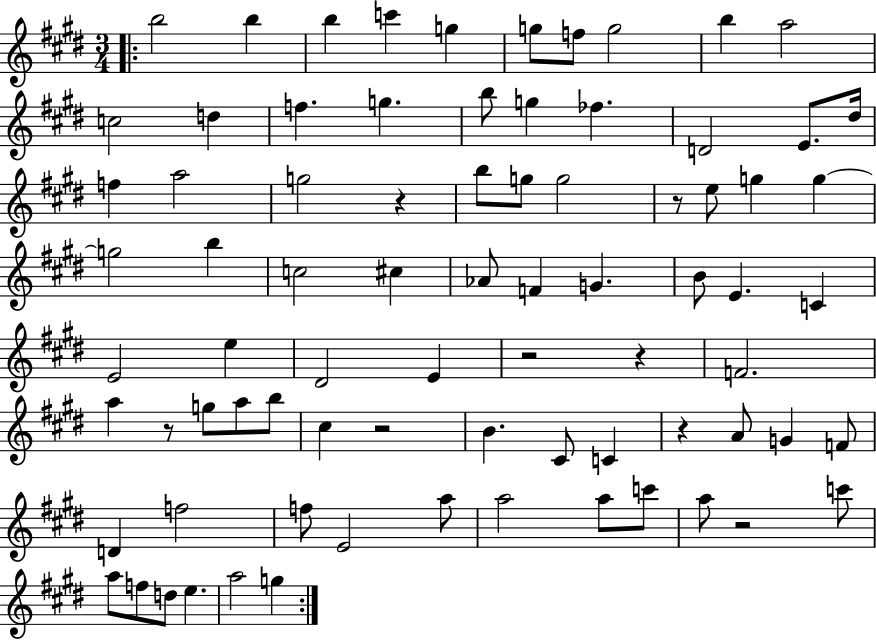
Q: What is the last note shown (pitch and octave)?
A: G5